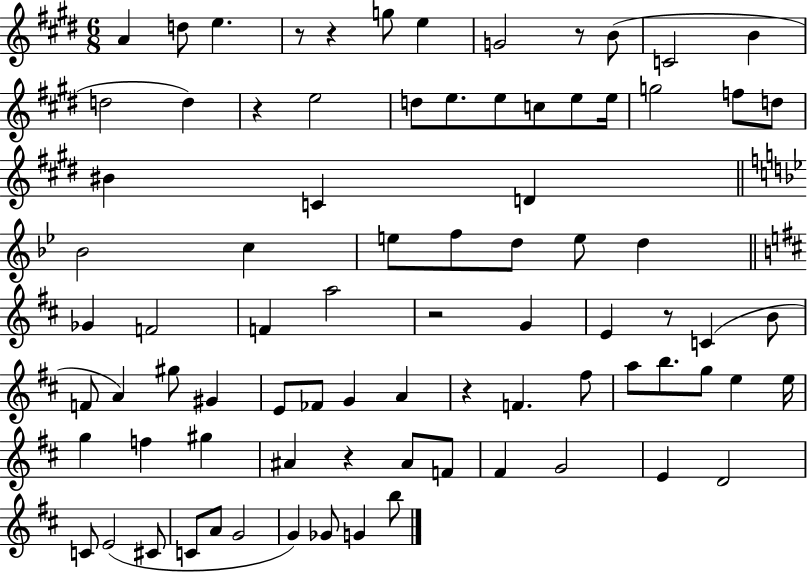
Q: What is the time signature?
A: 6/8